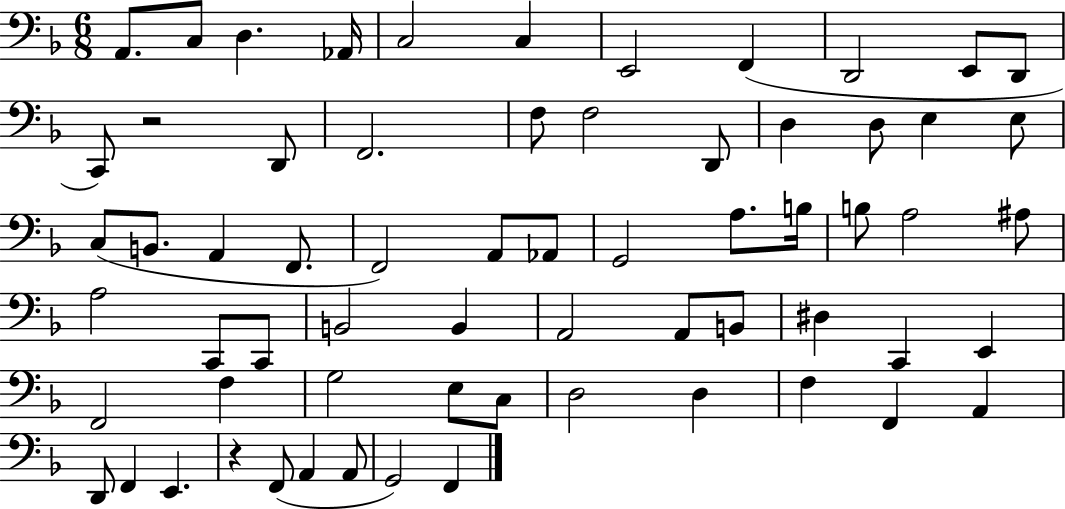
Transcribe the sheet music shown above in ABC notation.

X:1
T:
M:6/8
L:1/8
K:F clef=bass
A,,3/2 C, D,3 _A,,/2 | C,4 C,2 | E,,4 (F,,2 | D,,4 E,, D,, |
C,,) z4 D,, | F,,6 | F, F,4 D,, | D,2 D, E,2 E, |
(C, =B,,3/2 A,,2 F,,3/2 | F,,4) A,, _A,, | G,,4 A,3/2 =B,/2 | =B, A,4 ^A, |
A,4 C,, C,, | =B,,4 =B,,2 | A,,4 A,, =B,, | ^D,2 C,,2 E,,2 |
F,,4 F,2 | G,4 E, C, | D,4 D,2 | F,2 F,,2 A,,2 |
D,, F,,2 E,,3 | z2 (F,, A,,2 A,, | G,,4) F,,2 |]